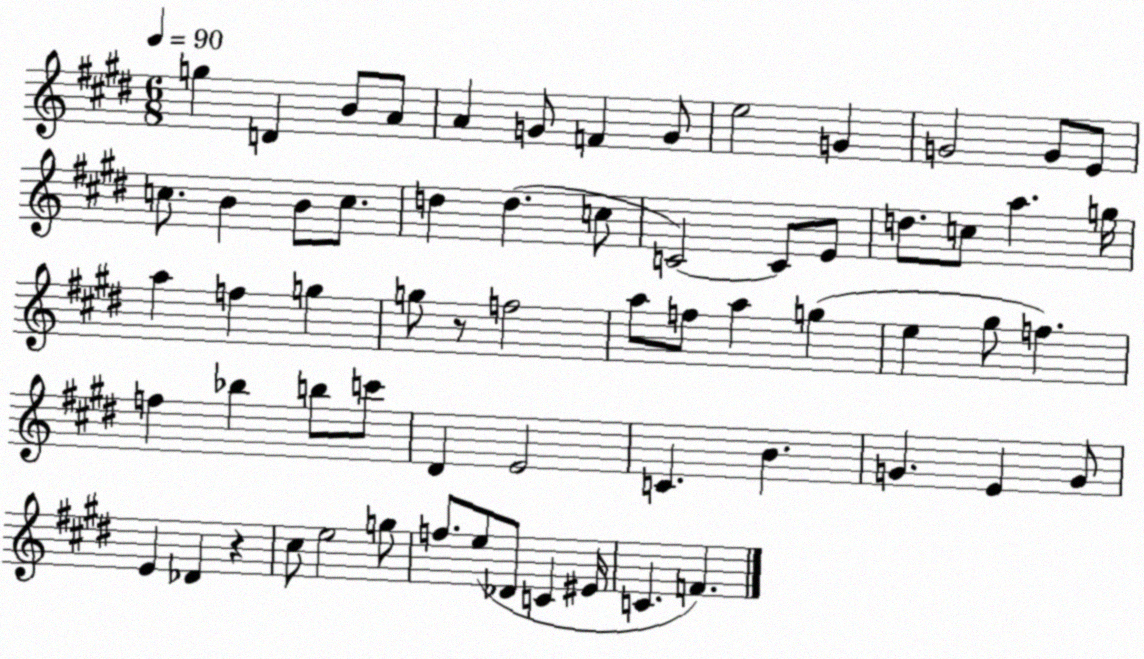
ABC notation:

X:1
T:
M:6/8
L:1/8
Q:1/4=90
K:E
=g2 =D2 B A | A2 =G =F2 =G | e4 =G2 | =G4 =G E |
=c3/2 B2 B =c3/2 | =d2 (=d3 =c | =C4-) =C E | =d3/2 =c a3 =g/2 |
a2 =f2 =g2 | =g z =f4 | a =f a2 (=g2 | e2 g =f3) |
=f2 _b2 =b =c' | D2 E4 | =C3 B3 | =G3 E2 =G |
E2 _D2 z2 | c e4 =g | =f3/2 (e _D =C2 ^E/2 | =C3 =F3) |]